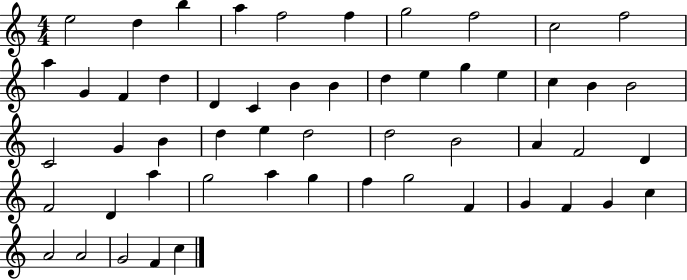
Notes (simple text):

E5/h D5/q B5/q A5/q F5/h F5/q G5/h F5/h C5/h F5/h A5/q G4/q F4/q D5/q D4/q C4/q B4/q B4/q D5/q E5/q G5/q E5/q C5/q B4/q B4/h C4/h G4/q B4/q D5/q E5/q D5/h D5/h B4/h A4/q F4/h D4/q F4/h D4/q A5/q G5/h A5/q G5/q F5/q G5/h F4/q G4/q F4/q G4/q C5/q A4/h A4/h G4/h F4/q C5/q